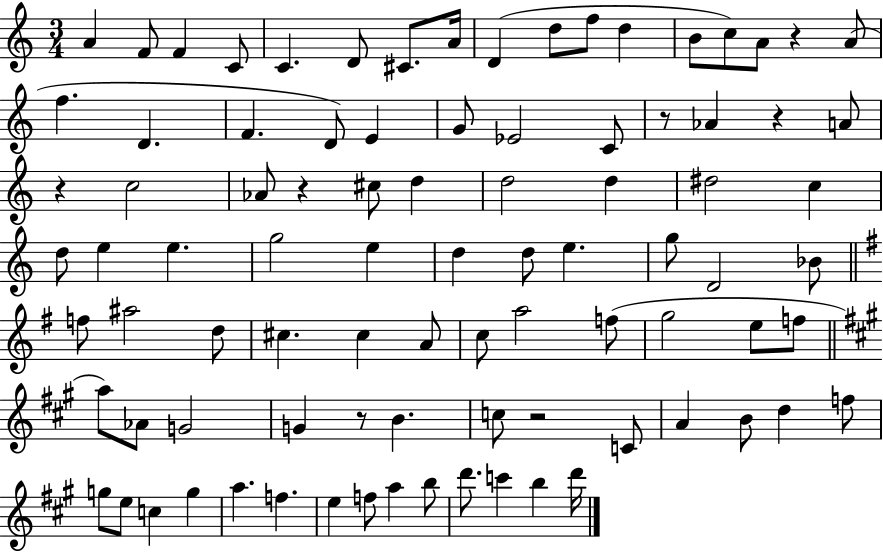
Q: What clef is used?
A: treble